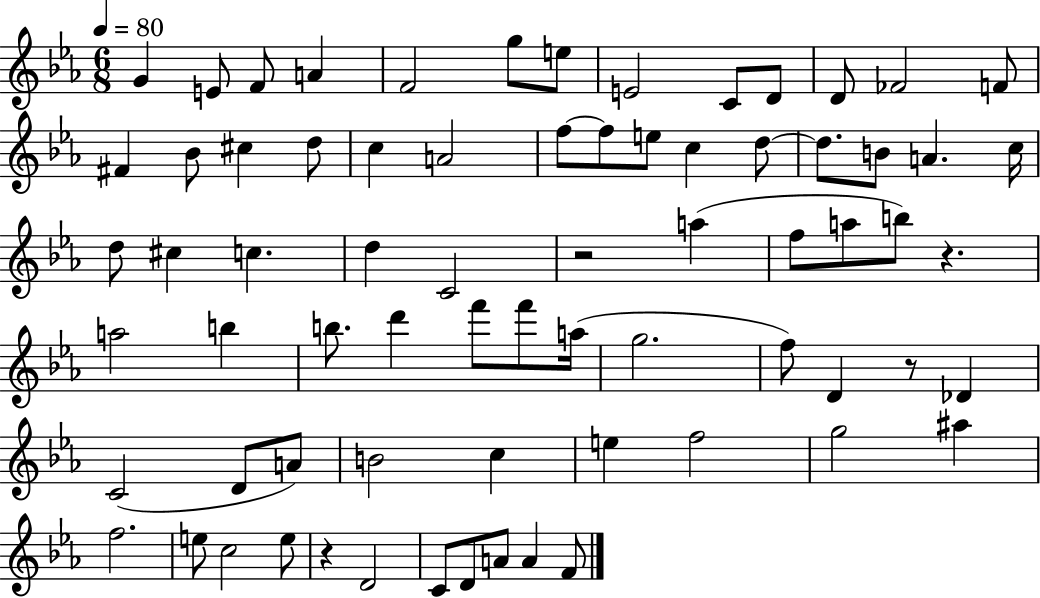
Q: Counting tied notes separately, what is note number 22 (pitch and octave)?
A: E5